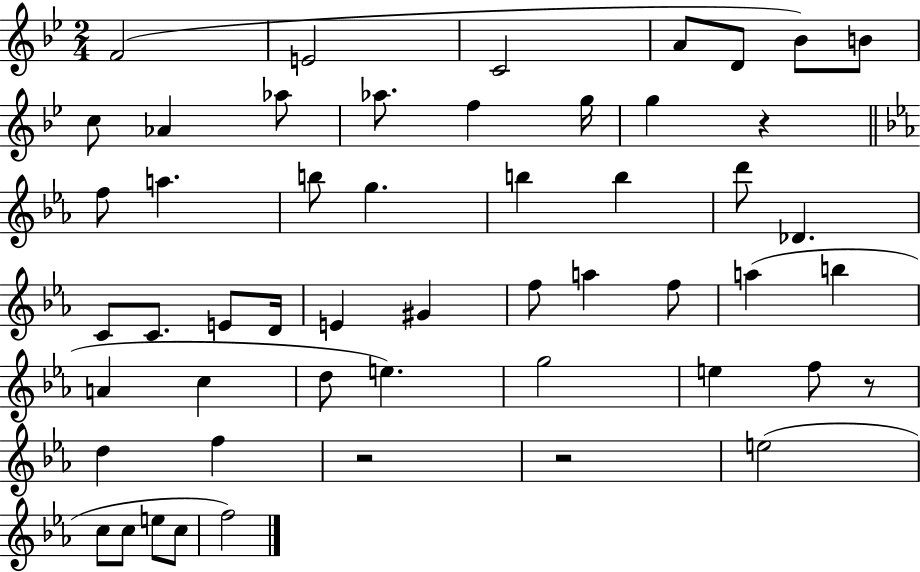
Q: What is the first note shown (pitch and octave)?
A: F4